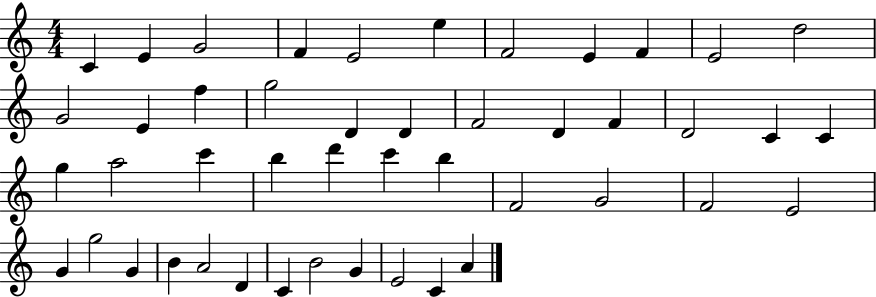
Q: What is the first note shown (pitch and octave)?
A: C4